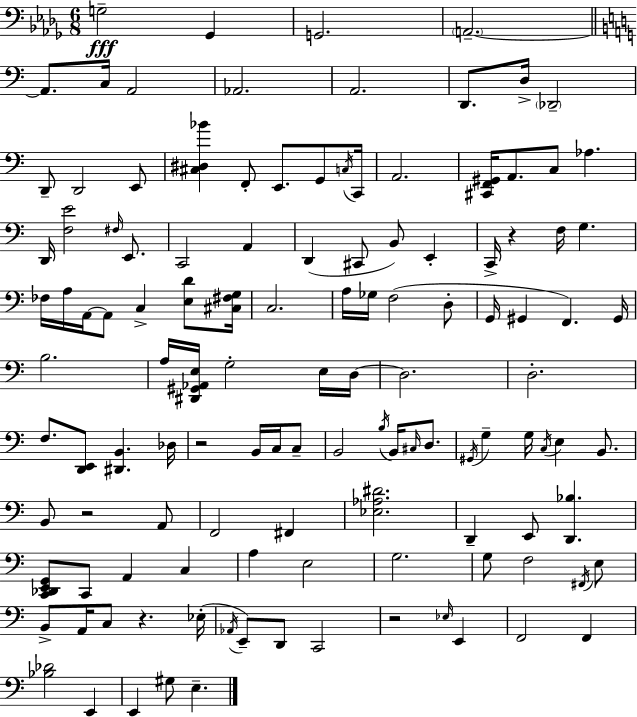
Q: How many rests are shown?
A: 5